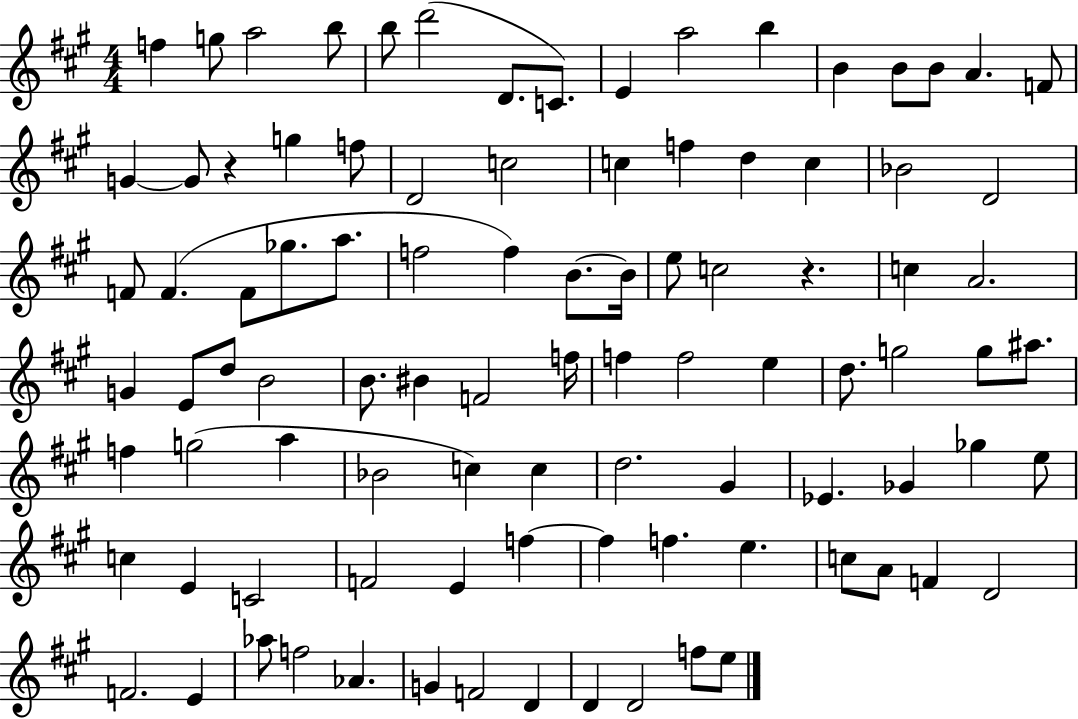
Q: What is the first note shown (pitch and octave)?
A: F5